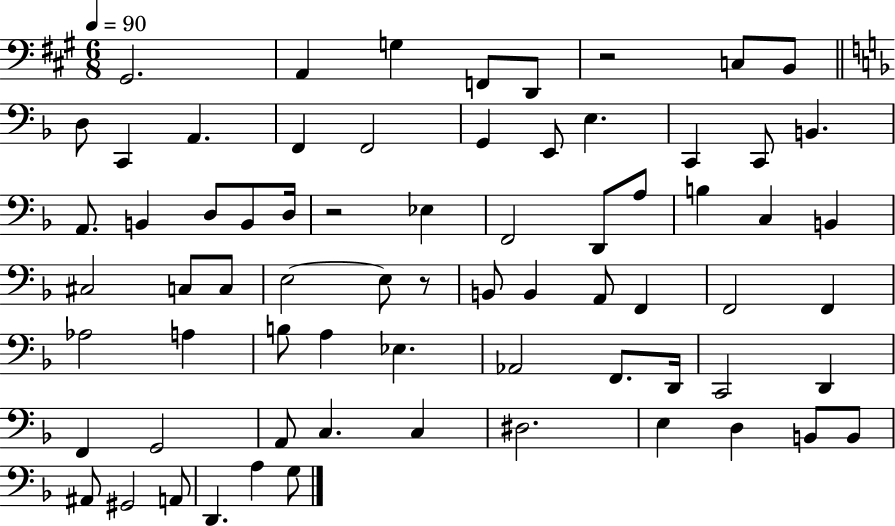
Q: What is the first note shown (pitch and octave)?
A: G#2